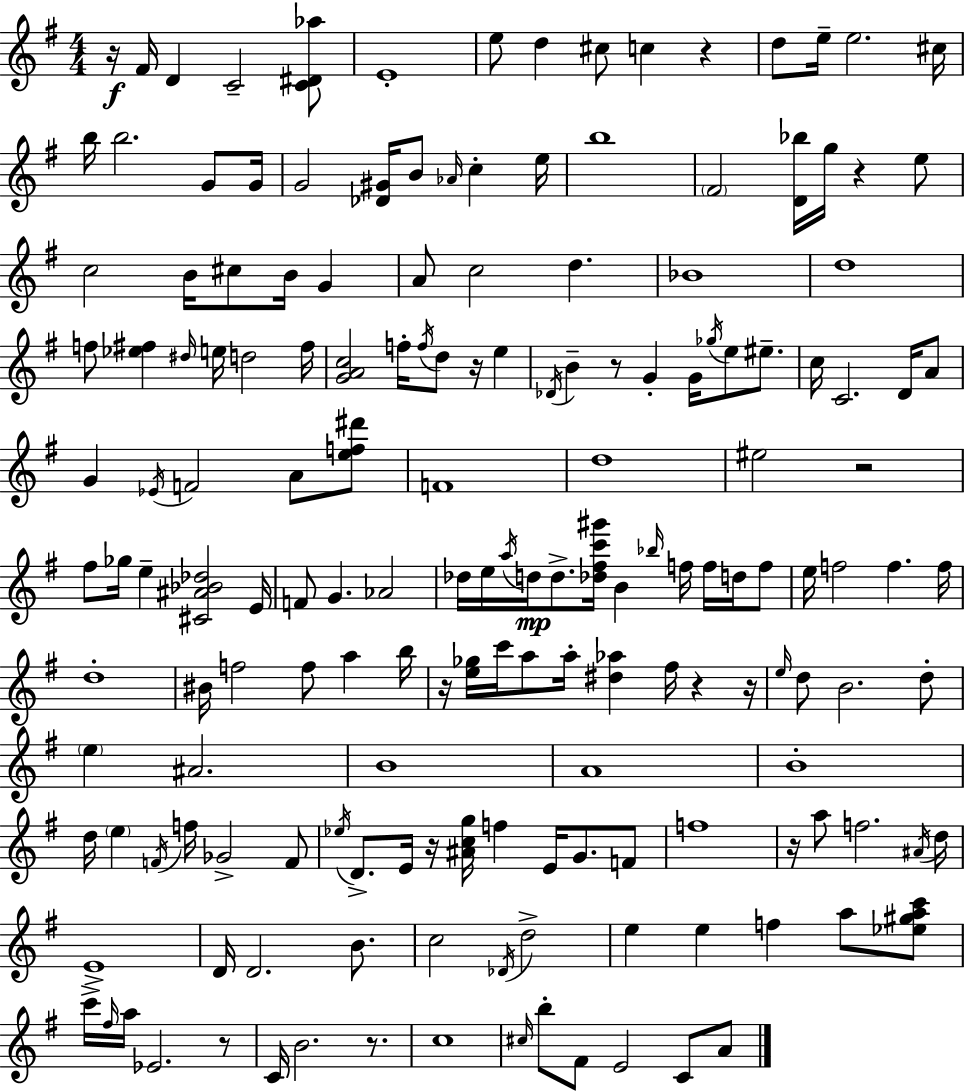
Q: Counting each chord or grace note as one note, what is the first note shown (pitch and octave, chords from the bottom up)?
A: F#4